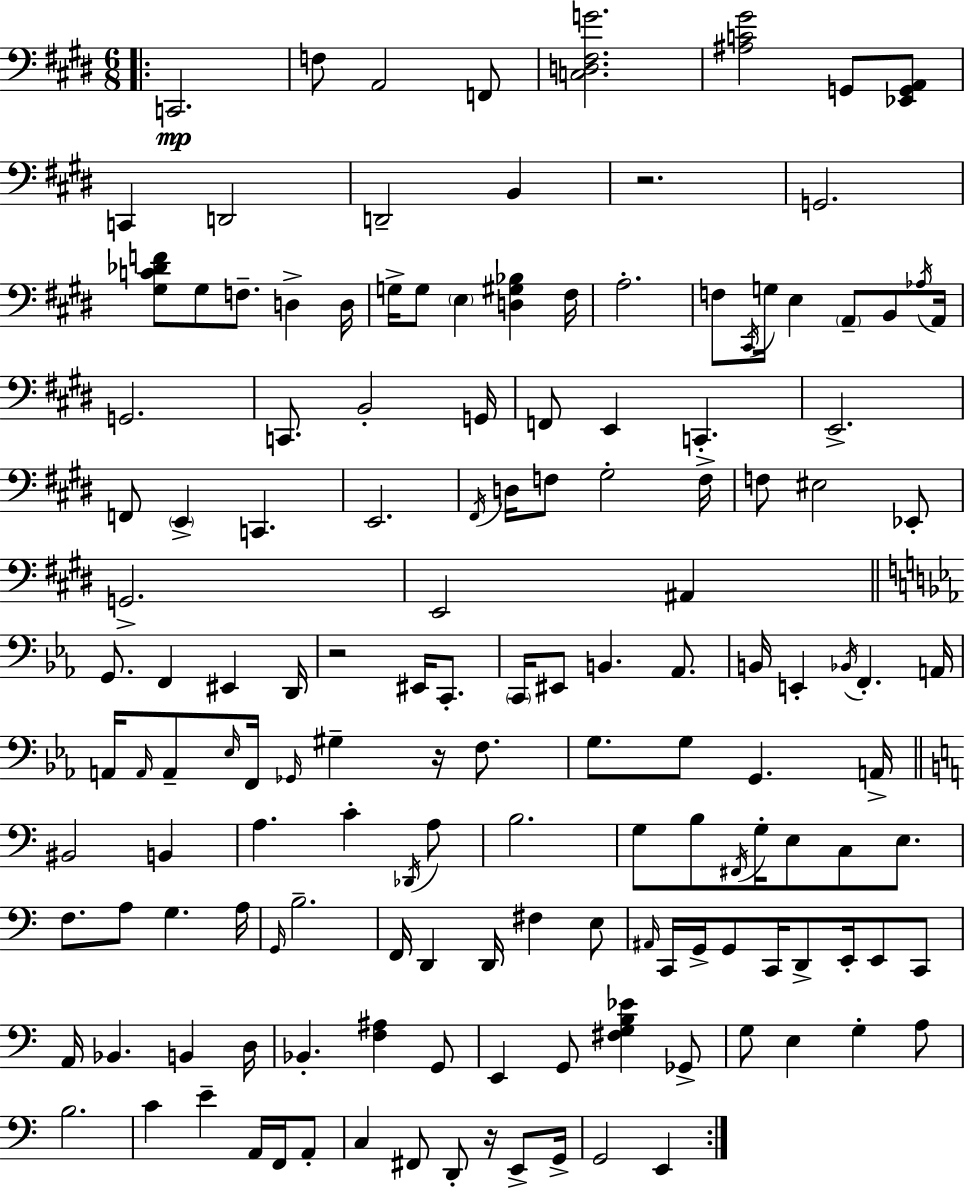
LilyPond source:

{
  \clef bass
  \numericTimeSignature
  \time 6/8
  \key e \major
  \repeat volta 2 { \bar ".|:" c,2.\mp | f8 a,2 f,8 | <c d fis g'>2. | <ais c' gis'>2 g,8 <ees, g, a,>8 | \break c,4 d,2 | d,2-- b,4 | r2. | g,2. | \break <gis c' des' f'>8 gis8 f8.-- d4-> d16 | g16-> g8 \parenthesize e4 <d gis bes>4 fis16 | a2.-. | f8 \acciaccatura { cis,16 } g16 e4 \parenthesize a,8-- b,8 \acciaccatura { aes16 } a,16 | \break g,2. | c,8. b,2-. g,16 | f,8 e,4 c,4.-. | e,2.-> | \break f,8 \parenthesize e,4-> c,4. | e,2. | \acciaccatura { fis,16 } d16 f8 gis2-. f16-> | f8 eis2 ees,8-. | \break g,2.-> | e,2 ais,4 | \bar "||" \break \key ees \major g,8. f,4 eis,4 d,16 | r2 eis,16 c,8.-. | \parenthesize c,16 eis,8 b,4. aes,8. | b,16 e,4-. \acciaccatura { bes,16 } f,4.-. a,16 | \break a,16 \grace { a,16 } a,8-- \grace { ees16 } f,16 \grace { ges,16 } gis4-- r16 f8. | g8. g8 g,4. a,16-> | \bar "||" \break \key c \major bis,2 b,4 | a4. c'4-. \acciaccatura { des,16 } a8 | b2. | g8 b8 \acciaccatura { fis,16 } g16-. e8 c8 e8. | \break f8. a8 g4. a16 | \grace { g,16 } b2.-- | f,16 d,4 d,16 fis4 e8 | \grace { ais,16 } c,16 g,16-> g,8 c,16 d,8-> e,16-. e,8 c,8 | \break a,16 bes,4. b,4 d16 | bes,4.-. <f ais>4 g,8 | e,4 g,8 <fis g b ees'>4 ges,8-> | g8 e4 g4-. a8 | \break b2. | c'4 e'4-- a,16 f,16 a,8-. | c4 fis,8 d,8-. r16 e,8-> g,16-> | g,2 e,4 | \break }
}